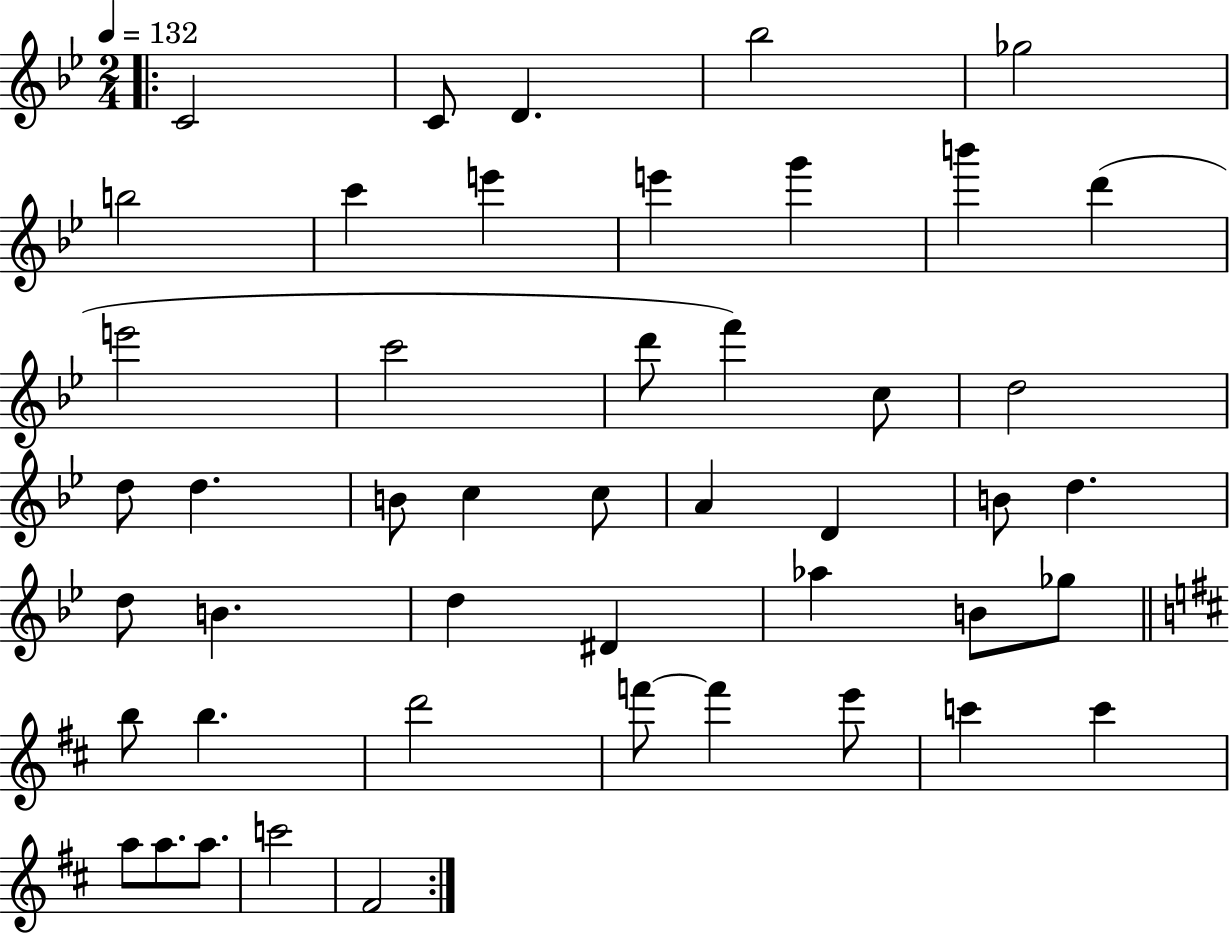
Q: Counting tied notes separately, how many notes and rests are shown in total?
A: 47